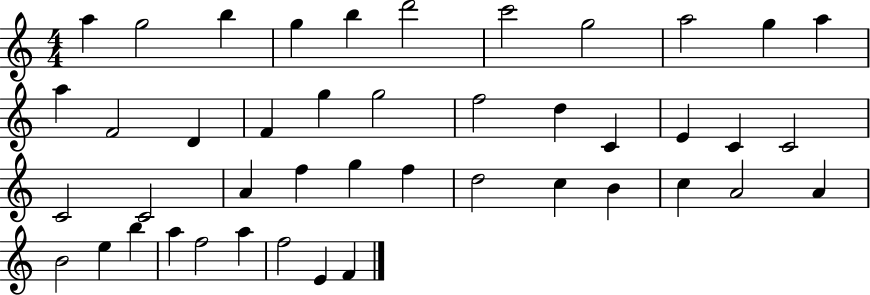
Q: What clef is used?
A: treble